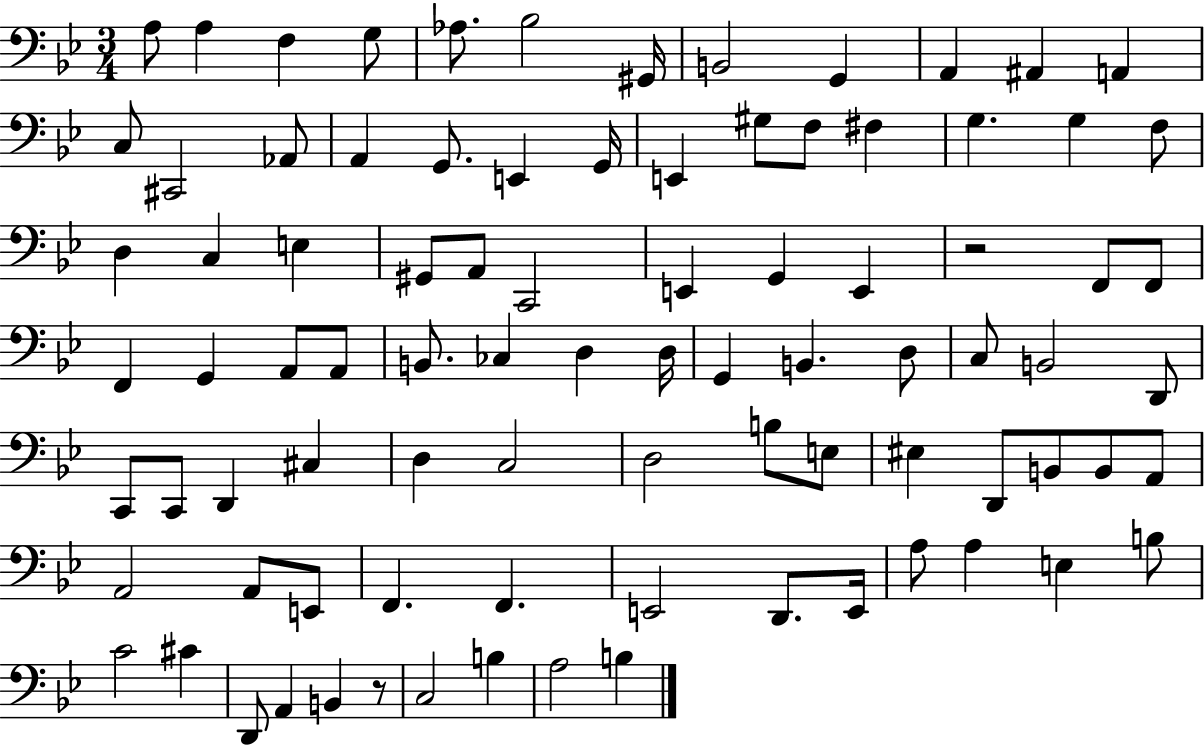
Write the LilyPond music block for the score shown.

{
  \clef bass
  \numericTimeSignature
  \time 3/4
  \key bes \major
  a8 a4 f4 g8 | aes8. bes2 gis,16 | b,2 g,4 | a,4 ais,4 a,4 | \break c8 cis,2 aes,8 | a,4 g,8. e,4 g,16 | e,4 gis8 f8 fis4 | g4. g4 f8 | \break d4 c4 e4 | gis,8 a,8 c,2 | e,4 g,4 e,4 | r2 f,8 f,8 | \break f,4 g,4 a,8 a,8 | b,8. ces4 d4 d16 | g,4 b,4. d8 | c8 b,2 d,8 | \break c,8 c,8 d,4 cis4 | d4 c2 | d2 b8 e8 | eis4 d,8 b,8 b,8 a,8 | \break a,2 a,8 e,8 | f,4. f,4. | e,2 d,8. e,16 | a8 a4 e4 b8 | \break c'2 cis'4 | d,8 a,4 b,4 r8 | c2 b4 | a2 b4 | \break \bar "|."
}